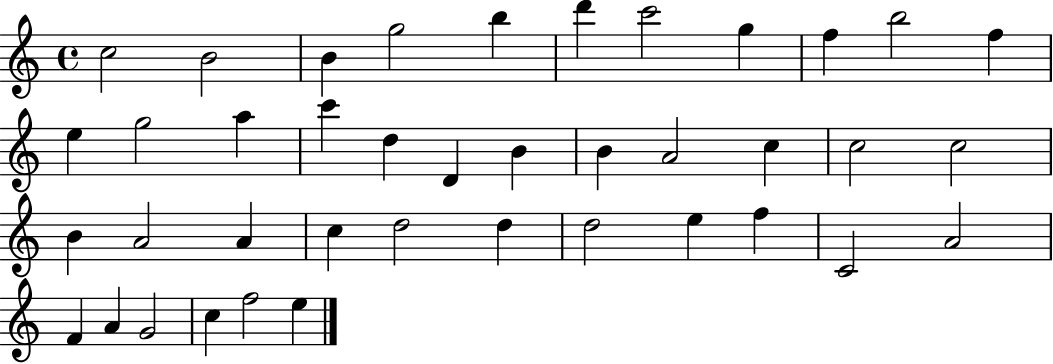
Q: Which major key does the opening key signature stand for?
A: C major